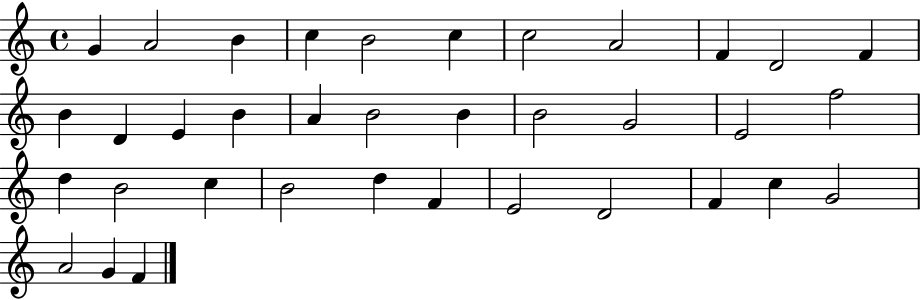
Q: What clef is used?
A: treble